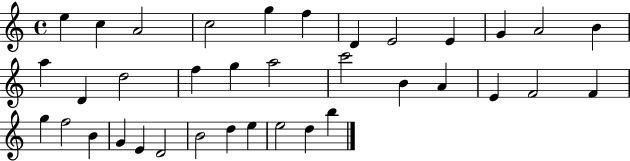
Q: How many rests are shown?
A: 0